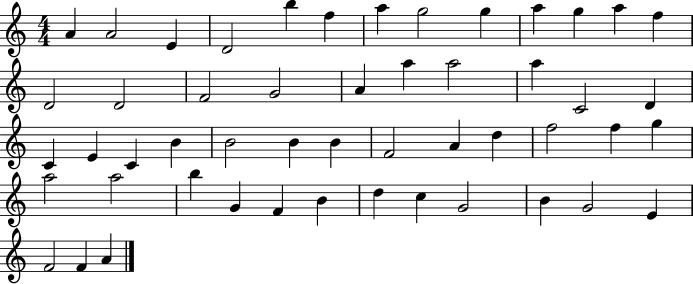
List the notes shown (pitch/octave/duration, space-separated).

A4/q A4/h E4/q D4/h B5/q F5/q A5/q G5/h G5/q A5/q G5/q A5/q F5/q D4/h D4/h F4/h G4/h A4/q A5/q A5/h A5/q C4/h D4/q C4/q E4/q C4/q B4/q B4/h B4/q B4/q F4/h A4/q D5/q F5/h F5/q G5/q A5/h A5/h B5/q G4/q F4/q B4/q D5/q C5/q G4/h B4/q G4/h E4/q F4/h F4/q A4/q